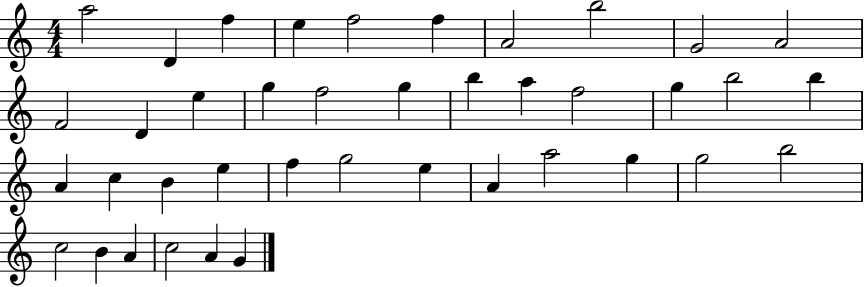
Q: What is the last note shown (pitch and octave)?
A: G4